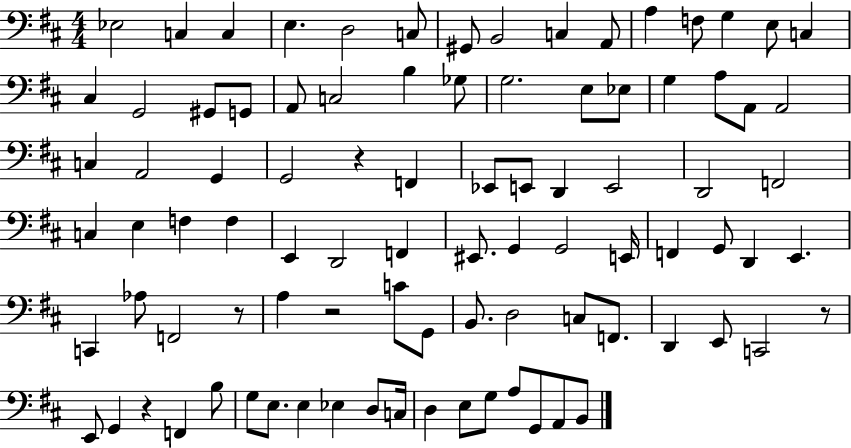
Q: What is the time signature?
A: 4/4